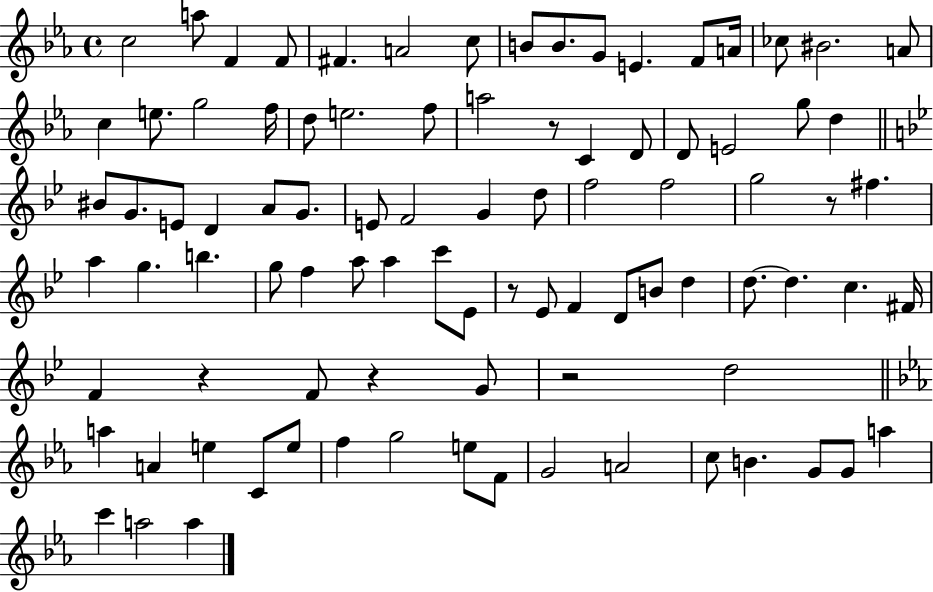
X:1
T:
M:C
L:1/8
K:Eb
c4 =a F2 F | ^F3 =A4 c | =B =B3/2 G =E3 F =A/2 | _c ^B6 =A |
c2 =e3/2 g4 f/2 | d =e6 f | =a4 z C2 D | D =E4 g d2 ||
K:Gm
^B G3/2 =E D2 A G3/2 | =E F4 G2 d | f4 f4 | g4 z ^f3 |
a2 g3 =b3 | g f2 a a2 c' E | z E F2 D =B d2 | d3/2- d3 c3 ^F/2 |
F2 z2 F z2 G | z4 d4 ||
K:Eb
=a2 =A2 =e2 C =e | f2 g4 =e F | G4 =A4 | c =B3 G G =a2 |
c'2 =a4 =a2 |]